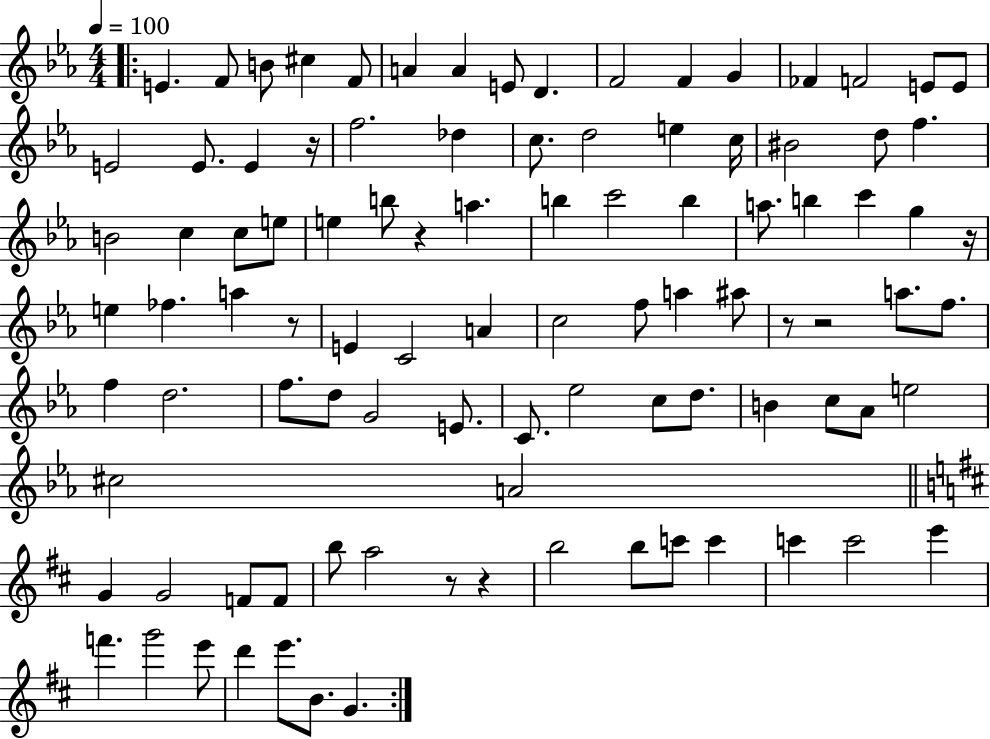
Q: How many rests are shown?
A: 8